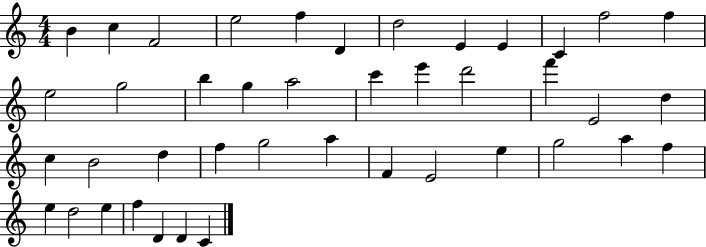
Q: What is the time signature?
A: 4/4